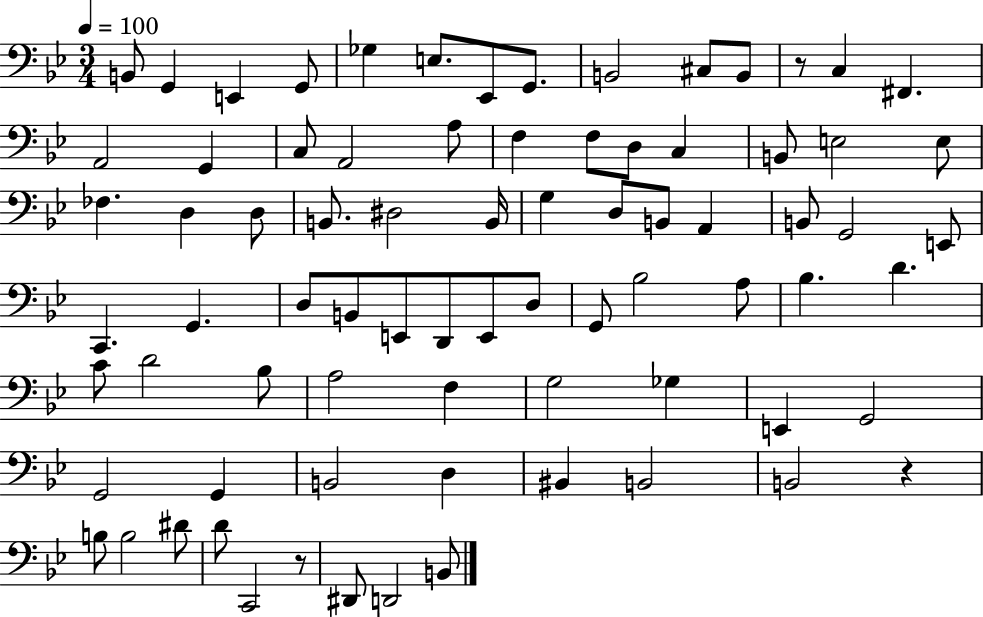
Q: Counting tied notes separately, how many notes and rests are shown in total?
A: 78